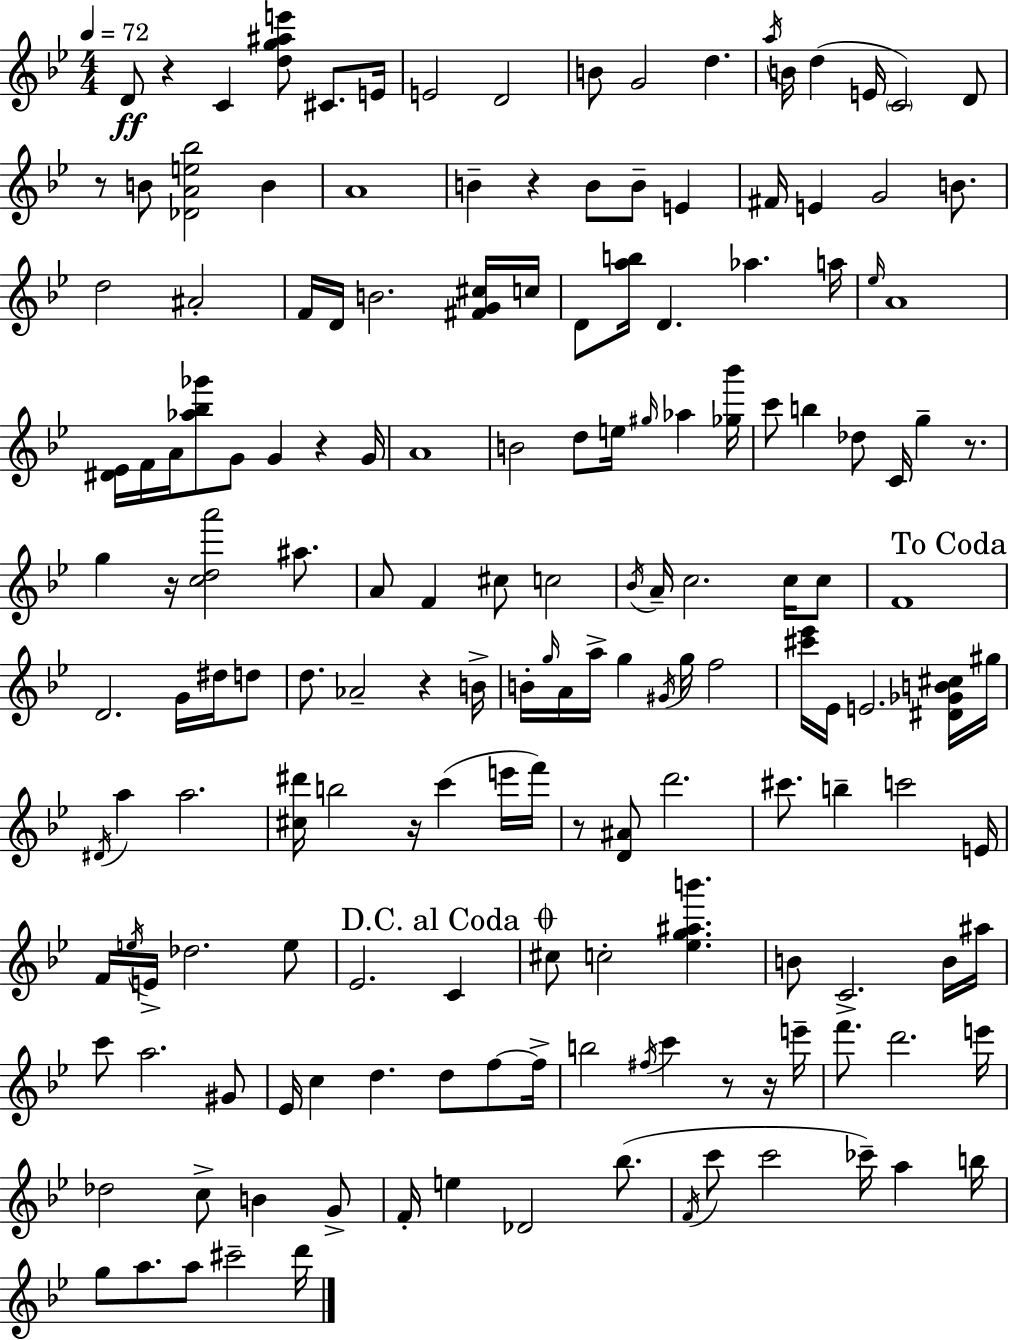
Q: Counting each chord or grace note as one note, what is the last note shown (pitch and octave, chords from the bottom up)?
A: D6